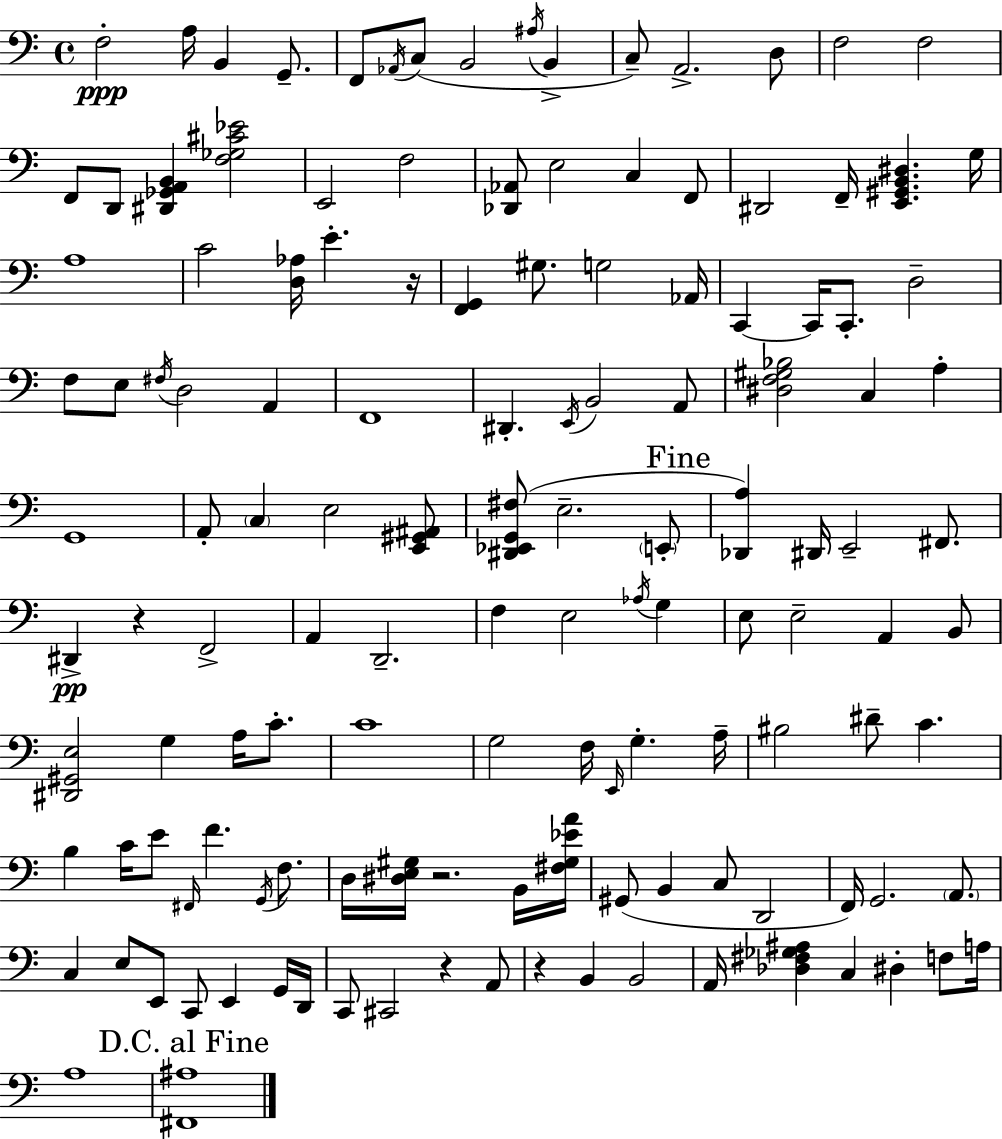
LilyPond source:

{
  \clef bass
  \time 4/4
  \defaultTimeSignature
  \key c \major
  f2-.\ppp a16 b,4 g,8.-- | f,8 \acciaccatura { aes,16 } c8( b,2 \acciaccatura { ais16 } b,4-> | c8--) a,2.-> d8 | f2 f2 | \break f,8 d,8 <dis, ges, a, b,>4 <f ges cis' ees'>2 | e,2 f2 | <des, aes,>8 e2 c4 f,8 | dis,2 f,16-- <e, gis, b, dis>4. g16 | \break a1 | c'2 <d aes>16 e'4.-. r16 | <f, g,>4 gis8. g2 aes,16 | c,4~ c,16 c,8.-. d2-- | \break f8 e8 \acciaccatura { fis16 } d2 a,4 | f,1 | dis,4.-. \acciaccatura { e,16 } b,2 a,8 | <dis f gis bes>2 c4 a4-. | \break g,1 | a,8-. \parenthesize c4 e2 <e, gis, ais,>8 | <dis, ees, g, fis>8( e2.-- \parenthesize e,8-. | \once \override Score.RehearsalMark.break-visibility = #begin-of-line-invisible \once \override Score.RehearsalMark.self-alignment-X = #RIGHT \mark "Fine" <des, a>4) dis,16 e,2-- fis,8. | \break dis,4->\pp r4 f,2-> | a,4 d,2.-- | f4 e2 \acciaccatura { aes16 } g4 | e8 e2-- a,4 b,8 | \break <dis, gis, e>2 g4 a16 c'8.-. | c'1 | g2 f16 \grace { e,16 } g4.-. a16-- | bis2 dis'8-- c'4. | \break b4 c'16 e'8 \grace { fis,16 } f'4. \acciaccatura { g,16 } f8. | d16 <dis e gis>16 r2. b,16 <fis gis ees' a'>16 | gis,8( b,4 c8 d,2 | f,16) g,2. \parenthesize a,8. | \break c4 e8 e,8 c,8 e,4 g,16 d,16 | c,8 cis,2 r4 a,8 | r4 b,4 b,2 | a,16 <des fis ges ais>4 c4 dis4-. f8 a16 | \break a1 | <fis, ais>1 | \once \override Score.RehearsalMark.break-visibility = #begin-of-line-invisible \once \override Score.RehearsalMark.self-alignment-X = #RIGHT \mark "D.C. al Fine" \bar "|."
}